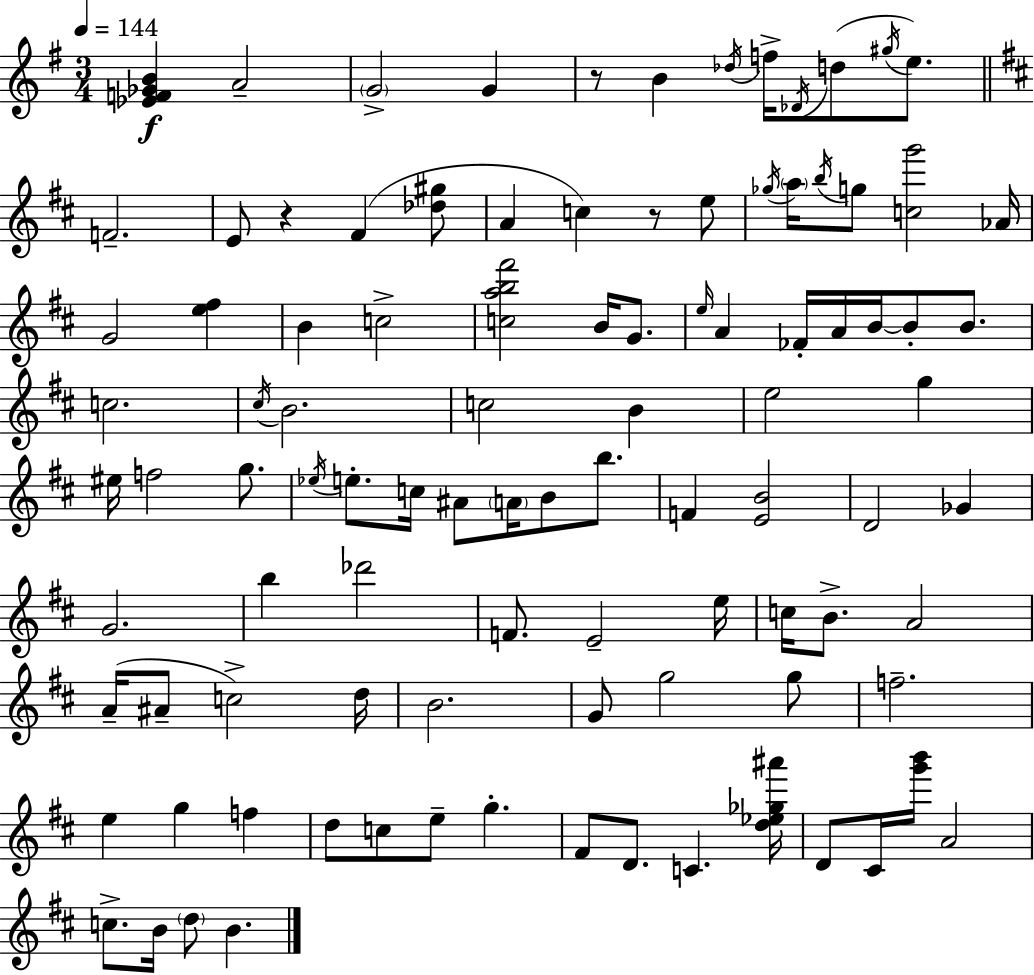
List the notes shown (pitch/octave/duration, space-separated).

[Eb4,F4,Gb4,B4]/q A4/h G4/h G4/q R/e B4/q {Db5/s} F5/s {Db4/s} D5/e {G#5/s} E5/e. F4/h. E4/e R/q F#4/q [Db5,G#5]/e A4/q C5/q R/e E5/e {Gb5/s} A5/s {B5/s} G5/e [C5,G6]/h Ab4/s G4/h [E5,F#5]/q B4/q C5/h [C5,A5,B5,F#6]/h B4/s G4/e. {E5/s} A4/q Fb4/s A4/s B4/s B4/e B4/e. C5/h. {C#5/s} B4/h. C5/h B4/q E5/h G5/q E#5/s F5/h G5/e. {Eb5/s} E5/e. C5/s A#4/e A4/s B4/e B5/e. F4/q [E4,B4]/h D4/h Gb4/q G4/h. B5/q Db6/h F4/e. E4/h E5/s C5/s B4/e. A4/h A4/s A#4/e C5/h D5/s B4/h. G4/e G5/h G5/e F5/h. E5/q G5/q F5/q D5/e C5/e E5/e G5/q. F#4/e D4/e. C4/q. [D5,Eb5,Gb5,A#6]/s D4/e C#4/s [G6,B6]/s A4/h C5/e. B4/s D5/e B4/q.